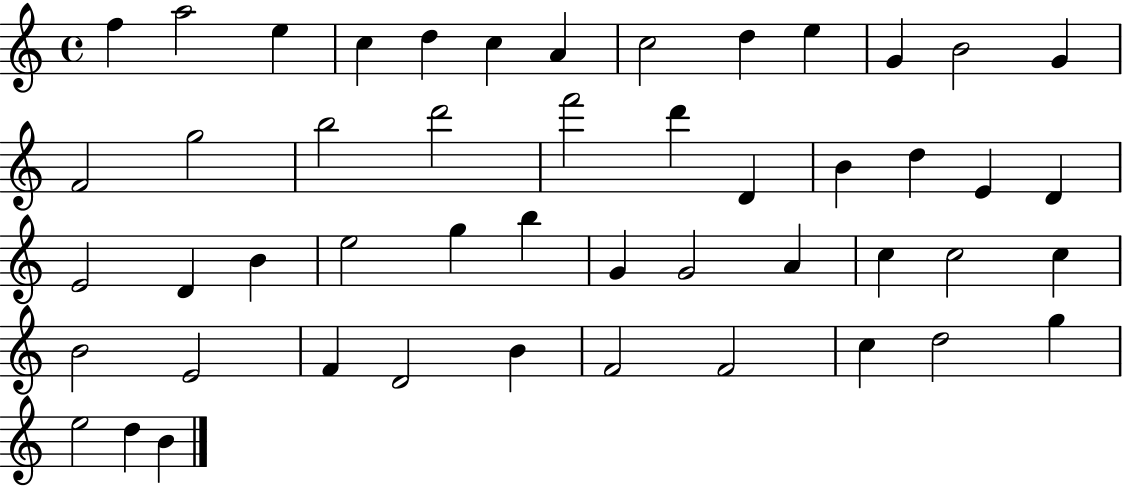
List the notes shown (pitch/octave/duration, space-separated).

F5/q A5/h E5/q C5/q D5/q C5/q A4/q C5/h D5/q E5/q G4/q B4/h G4/q F4/h G5/h B5/h D6/h F6/h D6/q D4/q B4/q D5/q E4/q D4/q E4/h D4/q B4/q E5/h G5/q B5/q G4/q G4/h A4/q C5/q C5/h C5/q B4/h E4/h F4/q D4/h B4/q F4/h F4/h C5/q D5/h G5/q E5/h D5/q B4/q